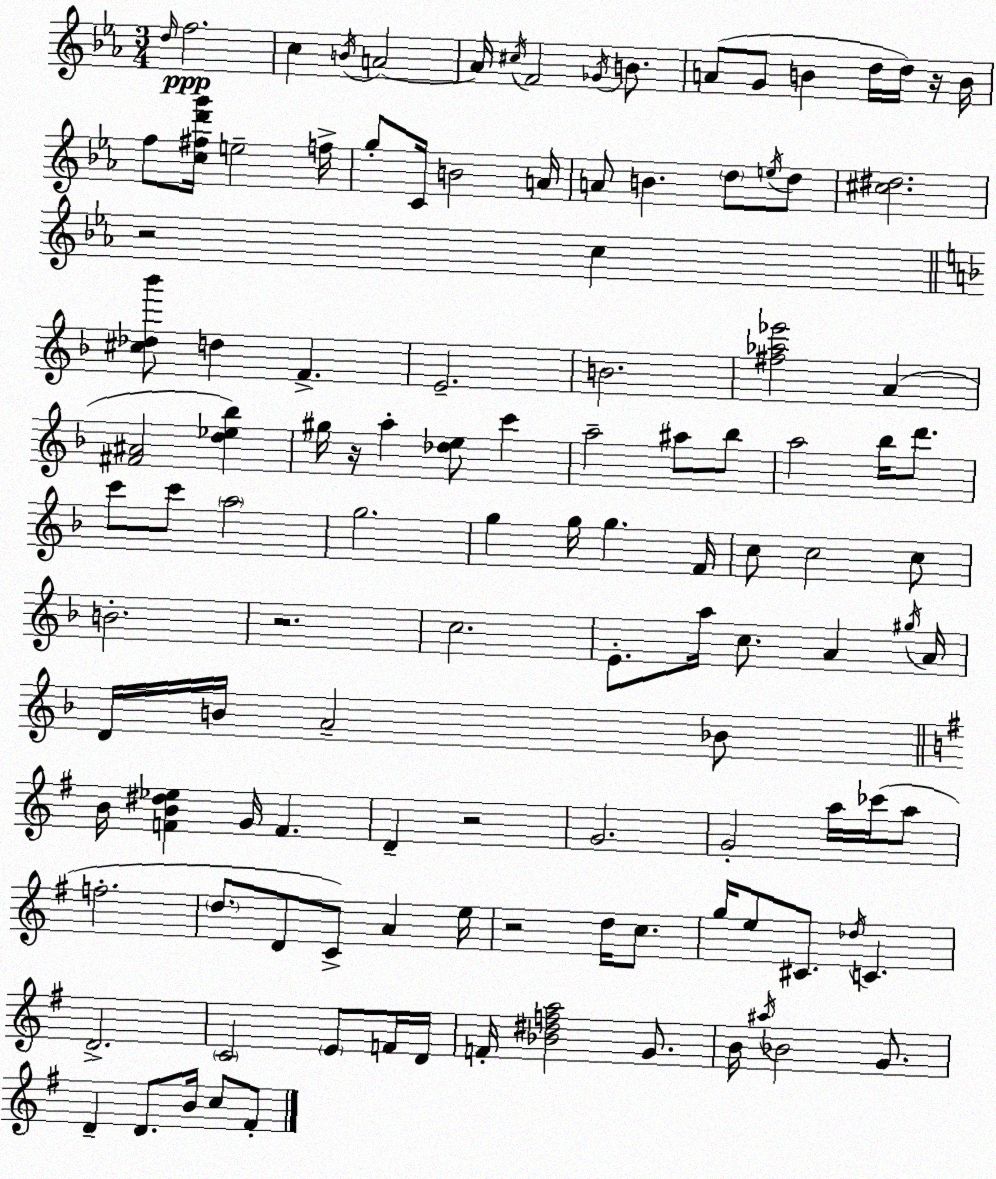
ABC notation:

X:1
T:
M:3/4
L:1/8
K:Cm
{d/2} !ppp!f6 | c2 {/=B/2} =A4- | =A/2 {/^c/2} F4 {/_G/2} =B3/2 | (=A G =B2 d/2 d/2) z/2 =B/2 |
f [c^fd'g']/2 !tenuto!=e4 !accent!=f/2 | .g C/2 =B4 =A/2 | =A =B3 d {/=e/2} d | [^c^d]6 |
z4 c2 ||
K:F
[^c_db'] =d2 !accent!F3 | !tenuto!E6 | =B6 | [^f_a_e']4 (=A2 |
[^F^A]4 [d_eb]2) | ^g/2 z/2 .a2 [_de] c'2 | !tenuto!a4 ^a b | a4 b/2 d'3/2 |
c' c' a4 | g6 | g2 g/2 g3 F/2 | c c4 c |
.=B6 | z6 | c6 | .E3/2 a/2 c3/2 A2 {/^g/2} A/2 |
D/2 =B/2 !tenuto!A4 _B ||
K:G
B/2 [=FB^d_e]2 G/2 =F3 | !tenuto!D2 z4 | G6 | .G4 a/2 (_c'/2 a |
.=f6 | d3/2 D !accent!C) A2 e/2 | z4 d/2 c3/2 | g/2 e ^C3/2 {/_d/2} =C3 |
!accent!D6 | C4 E =F/2 D/2 | .=F/2 [_B^d=fa]4 G3/2 | B/2 {/^a/2} _B4 G3/2 |
!tenuto!D2 D3/2 B/2 c .F |]